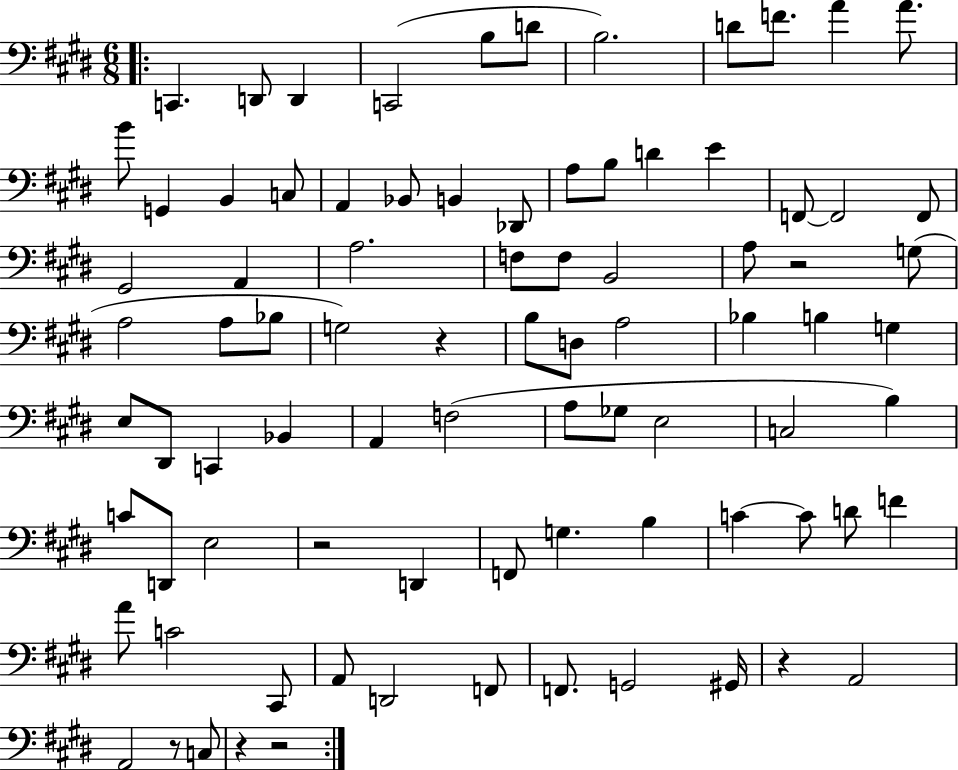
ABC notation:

X:1
T:
M:6/8
L:1/8
K:E clef=bass
|: =C,,3 =D,, =D,,2 | (=C,,4 B, =D | B,6) | =D =F3/2 A2 A3/2 |
B =G,,2 B,,2 =C, | A,,2 _B,, =B,,2 _D,, | A, B, =D2 E2 | =F,,- =F,,4 =F,, |
G,,4 A,,2 | A,6 | =F, =F, B,,4 | A, z4 (=G, |
A,4 A, _B, | =G,4) z2 | B, =D, A,4 | _B,2 =B,2 =G,2 |
E, D,, =C,,2 _B,,2 | A,,2 (=F,4 | A, _G, E,4 | =C,4 B,2) |
=C =D,, E,4 | z4 =D,,2 | =F,, =G,3 B,2 | =C2- =C =D =F2 |
A =C4 ^C,, | A,, =D,,4 =F,, | =F,,3/2 =G,,4 ^G,,/2 | z2 A,,4 |
A,,4 z =C, | z2 z4 :|